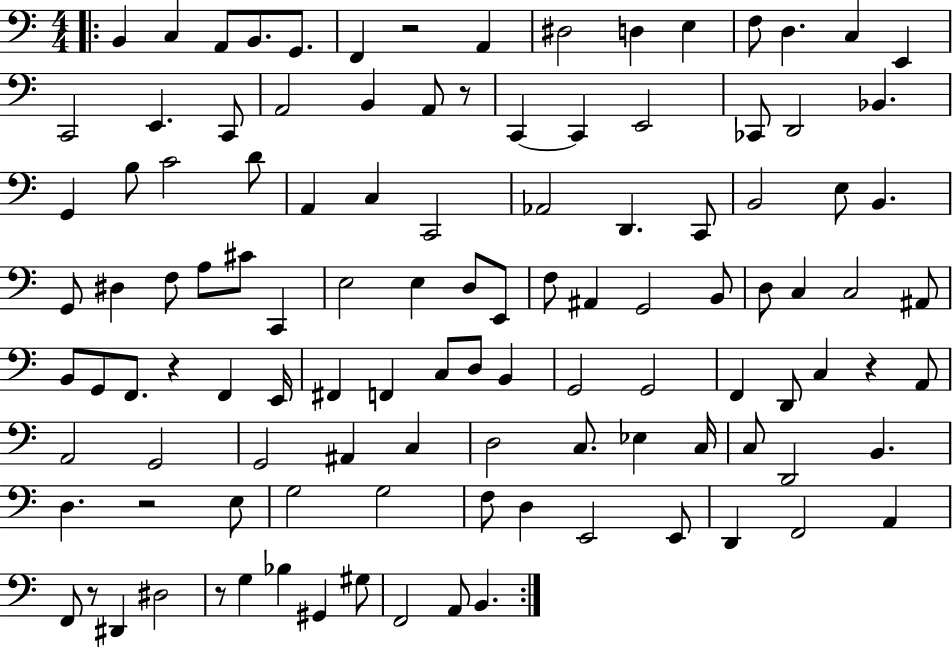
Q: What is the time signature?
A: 4/4